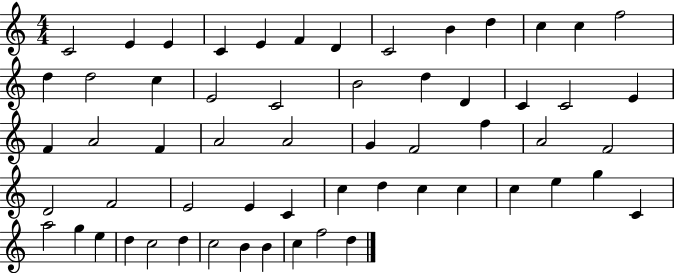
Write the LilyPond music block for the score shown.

{
  \clef treble
  \numericTimeSignature
  \time 4/4
  \key c \major
  c'2 e'4 e'4 | c'4 e'4 f'4 d'4 | c'2 b'4 d''4 | c''4 c''4 f''2 | \break d''4 d''2 c''4 | e'2 c'2 | b'2 d''4 d'4 | c'4 c'2 e'4 | \break f'4 a'2 f'4 | a'2 a'2 | g'4 f'2 f''4 | a'2 f'2 | \break d'2 f'2 | e'2 e'4 c'4 | c''4 d''4 c''4 c''4 | c''4 e''4 g''4 c'4 | \break a''2 g''4 e''4 | d''4 c''2 d''4 | c''2 b'4 b'4 | c''4 f''2 d''4 | \break \bar "|."
}